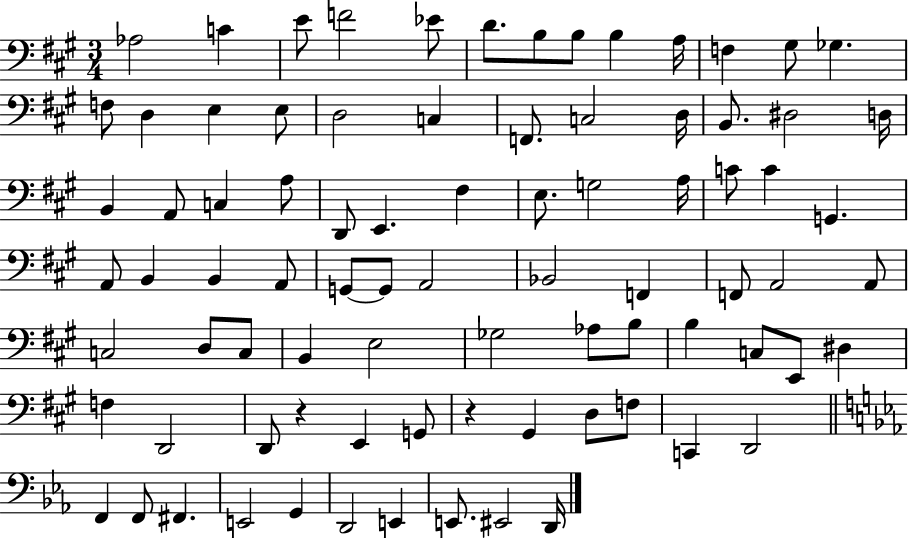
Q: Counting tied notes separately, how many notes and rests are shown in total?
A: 84